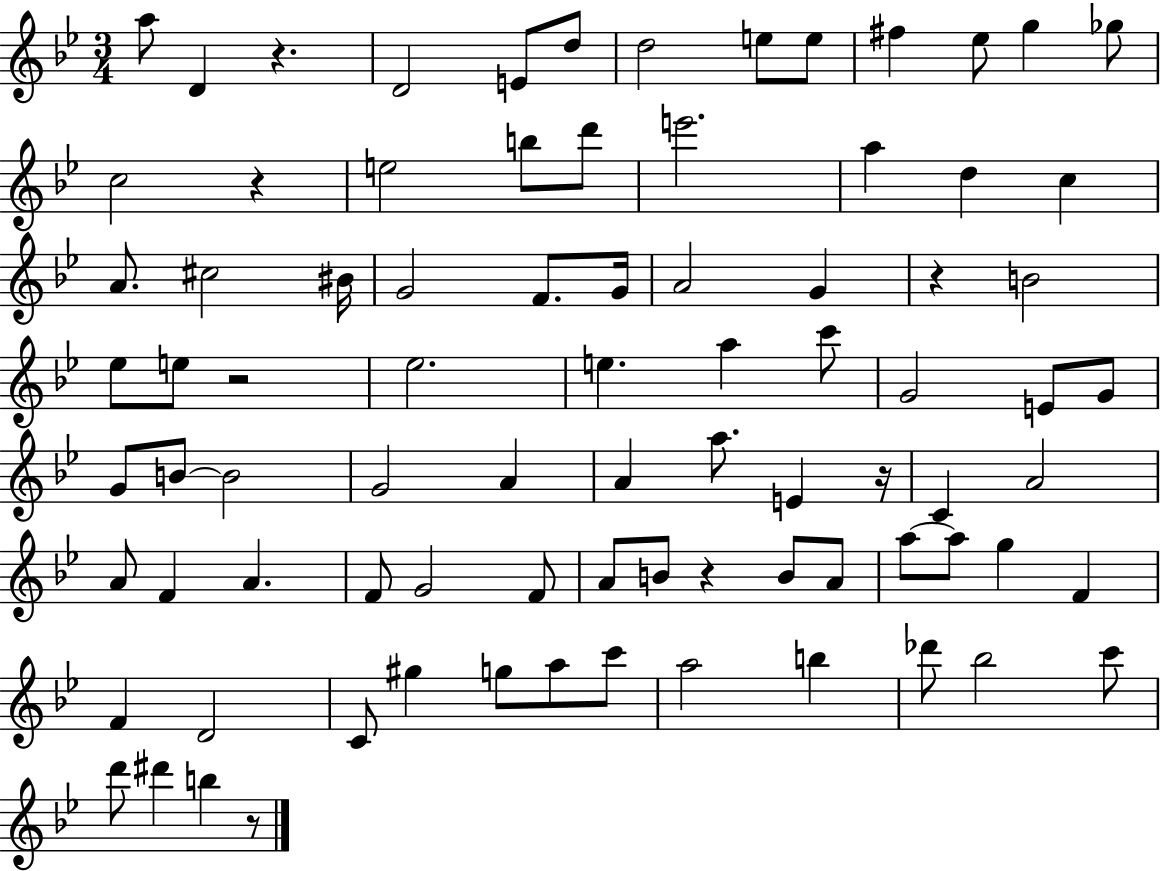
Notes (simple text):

A5/e D4/q R/q. D4/h E4/e D5/e D5/h E5/e E5/e F#5/q Eb5/e G5/q Gb5/e C5/h R/q E5/h B5/e D6/e E6/h. A5/q D5/q C5/q A4/e. C#5/h B#4/s G4/h F4/e. G4/s A4/h G4/q R/q B4/h Eb5/e E5/e R/h Eb5/h. E5/q. A5/q C6/e G4/h E4/e G4/e G4/e B4/e B4/h G4/h A4/q A4/q A5/e. E4/q R/s C4/q A4/h A4/e F4/q A4/q. F4/e G4/h F4/e A4/e B4/e R/q B4/e A4/e A5/e A5/e G5/q F4/q F4/q D4/h C4/e G#5/q G5/e A5/e C6/e A5/h B5/q Db6/e Bb5/h C6/e D6/e D#6/q B5/q R/e